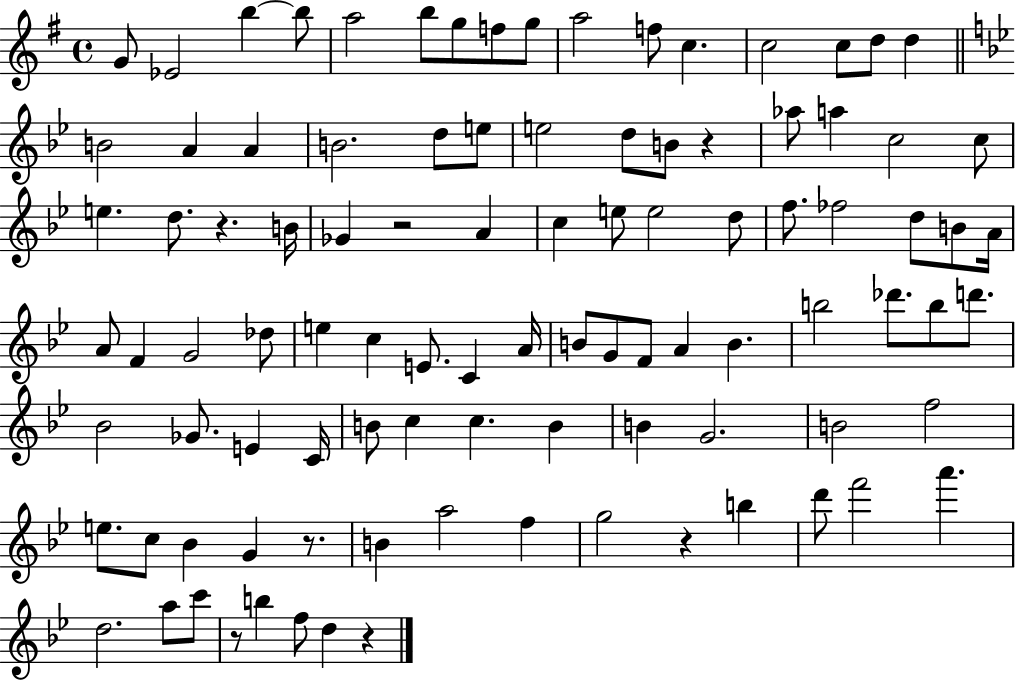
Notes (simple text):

G4/e Eb4/h B5/q B5/e A5/h B5/e G5/e F5/e G5/e A5/h F5/e C5/q. C5/h C5/e D5/e D5/q B4/h A4/q A4/q B4/h. D5/e E5/e E5/h D5/e B4/e R/q Ab5/e A5/q C5/h C5/e E5/q. D5/e. R/q. B4/s Gb4/q R/h A4/q C5/q E5/e E5/h D5/e F5/e. Fb5/h D5/e B4/e A4/s A4/e F4/q G4/h Db5/e E5/q C5/q E4/e. C4/q A4/s B4/e G4/e F4/e A4/q B4/q. B5/h Db6/e. B5/e D6/e. Bb4/h Gb4/e. E4/q C4/s B4/e C5/q C5/q. B4/q B4/q G4/h. B4/h F5/h E5/e. C5/e Bb4/q G4/q R/e. B4/q A5/h F5/q G5/h R/q B5/q D6/e F6/h A6/q. D5/h. A5/e C6/e R/e B5/q F5/e D5/q R/q